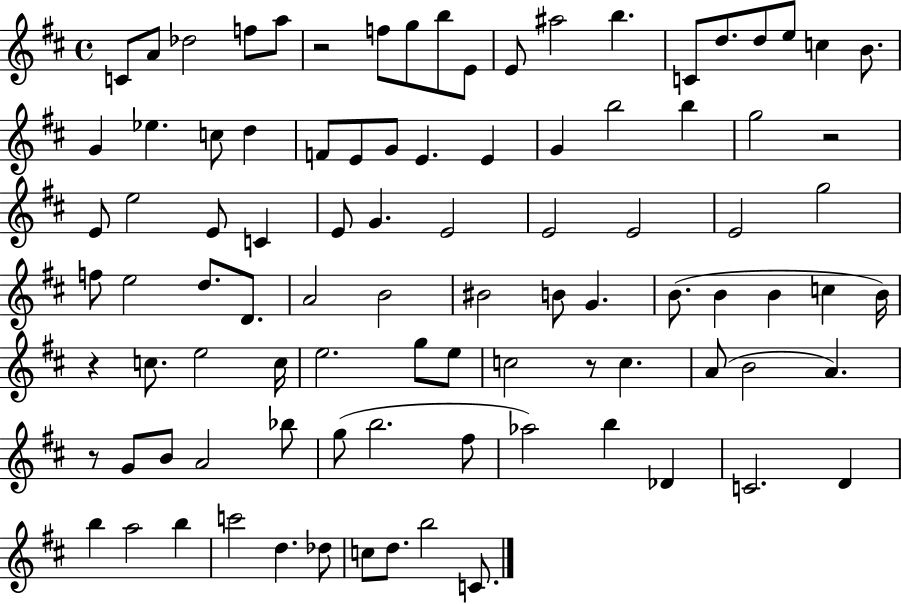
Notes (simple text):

C4/e A4/e Db5/h F5/e A5/e R/h F5/e G5/e B5/e E4/e E4/e A#5/h B5/q. C4/e D5/e. D5/e E5/e C5/q B4/e. G4/q Eb5/q. C5/e D5/q F4/e E4/e G4/e E4/q. E4/q G4/q B5/h B5/q G5/h R/h E4/e E5/h E4/e C4/q E4/e G4/q. E4/h E4/h E4/h E4/h G5/h F5/e E5/h D5/e. D4/e. A4/h B4/h B#4/h B4/e G4/q. B4/e. B4/q B4/q C5/q B4/s R/q C5/e. E5/h C5/s E5/h. G5/e E5/e C5/h R/e C5/q. A4/e B4/h A4/q. R/e G4/e B4/e A4/h Bb5/e G5/e B5/h. F#5/e Ab5/h B5/q Db4/q C4/h. D4/q B5/q A5/h B5/q C6/h D5/q. Db5/e C5/e D5/e. B5/h C4/e.